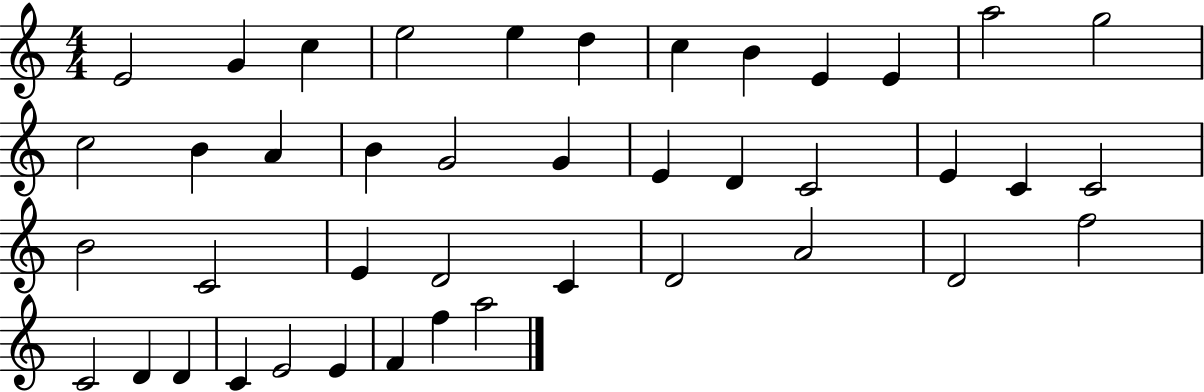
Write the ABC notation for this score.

X:1
T:
M:4/4
L:1/8
K:C
E4 G2 c2 | e4 e2 d2 | c2 B2 E2 E2 | a4 g4 |
c4 B2 A2 | B2 G4 G2 | E2 D2 C4 | E2 C2 C4 |
B4 C4 | E2 D4 C2 | D4 A4 | D4 f4 |
C4 D2 D2 | C2 E4 E2 | F2 f2 a4 |]